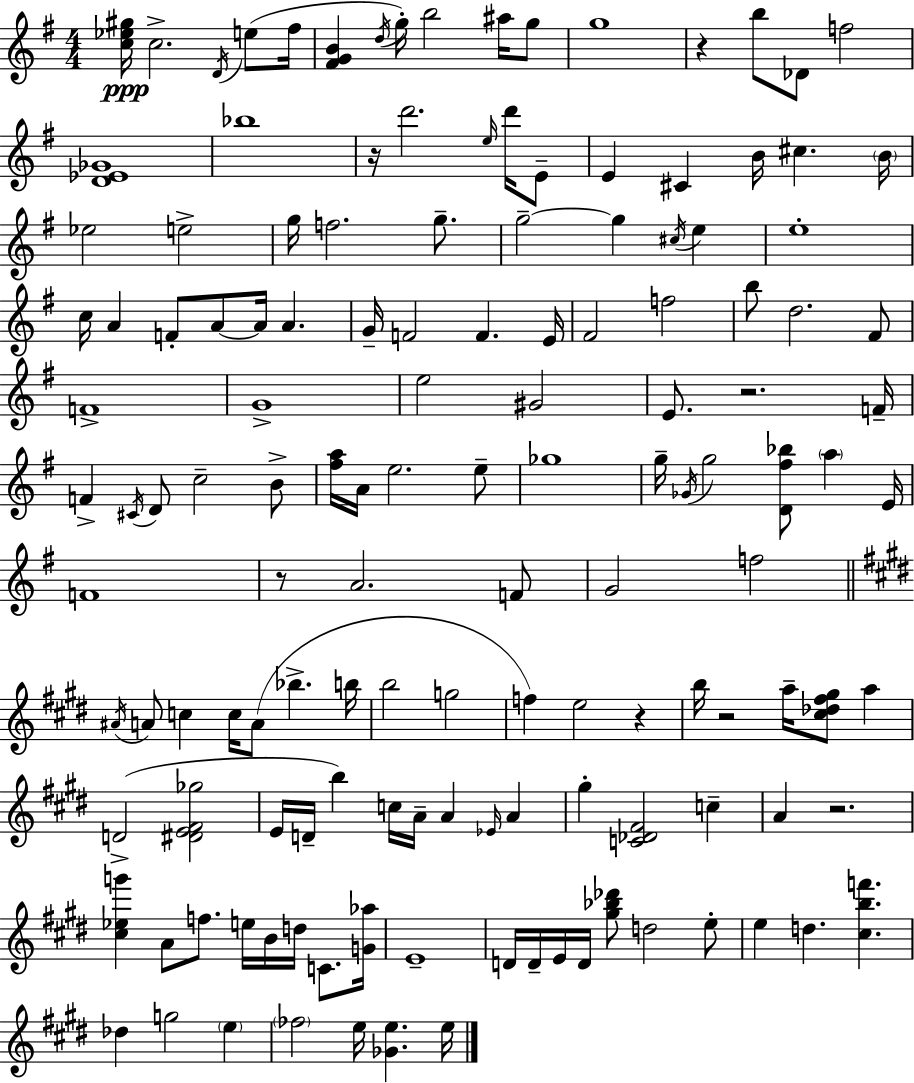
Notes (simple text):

[C5,Eb5,G#5]/s C5/h. {D4/s} E5/e F#5/s [F#4,G4,B4]/q {D5/s} G5/s B5/h A#5/s G5/e G5/w R/q B5/e Db4/e F5/h [D4,Eb4,Gb4]/w Bb5/w R/s D6/h. {E5/s} D6/s E4/e E4/q C#4/q B4/s C#5/q. B4/s Eb5/h E5/h G5/s F5/h. G5/e. G5/h G5/q {C#5/s} E5/q E5/w C5/s A4/q F4/e A4/e A4/s A4/q. G4/s F4/h F4/q. E4/s F#4/h F5/h B5/e D5/h. F#4/e F4/w G4/w E5/h G#4/h E4/e. R/h. F4/s F4/q {C#4/s} D4/e C5/h B4/e [F#5,A5]/s A4/s E5/h. E5/e Gb5/w G5/s {Gb4/s} G5/h [D4,F#5,Bb5]/e A5/q E4/s F4/w R/e A4/h. F4/e G4/h F5/h {A#4/s} A4/e C5/q C5/s A4/e Bb5/q. B5/s B5/h G5/h F5/q E5/h R/q B5/s R/h A5/s [C#5,Db5,F#5,G#5]/e A5/q D4/h [D#4,E4,F#4,Gb5]/h E4/s D4/s B5/q C5/s A4/s A4/q {Eb4/s} A4/q G#5/q [C4,Db4,F#4]/h C5/q A4/q R/h. [C#5,Eb5,G6]/q A4/e F5/e. E5/s B4/s D5/s C4/e. [G4,Ab5]/s E4/w D4/s D4/s E4/s D4/s [G#5,Bb5,Db6]/e D5/h E5/e E5/q D5/q. [C#5,B5,F6]/q. Db5/q G5/h E5/q Fb5/h E5/s [Gb4,E5]/q. E5/s